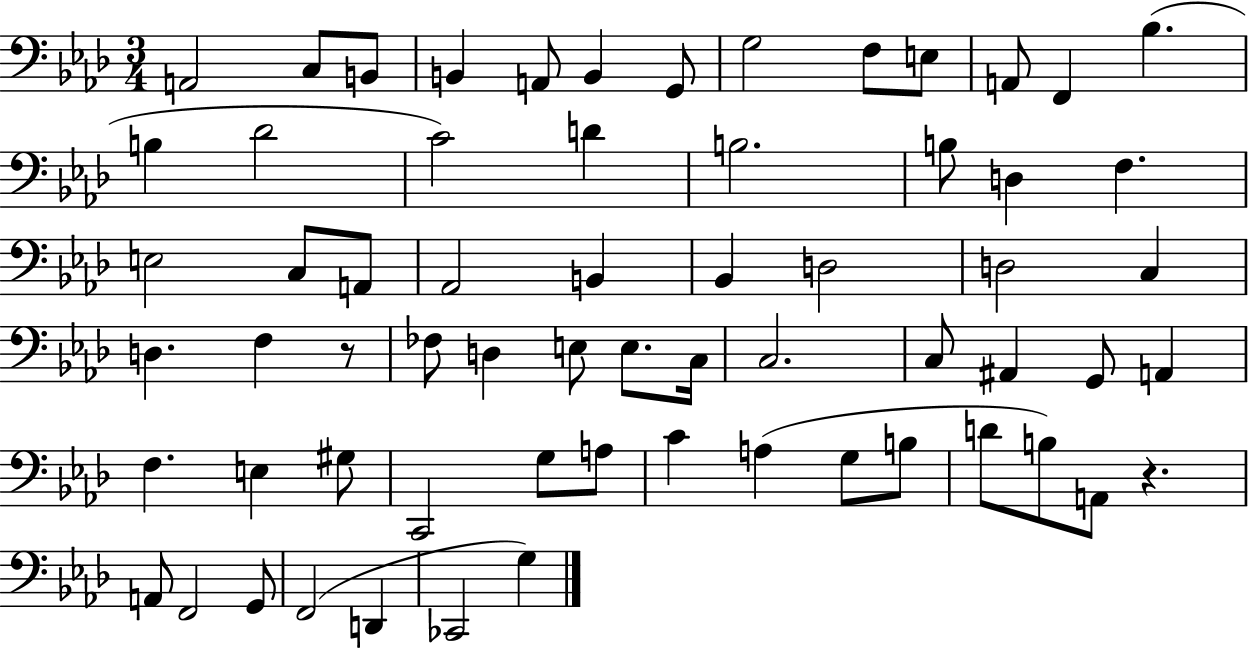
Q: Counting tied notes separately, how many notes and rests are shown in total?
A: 64